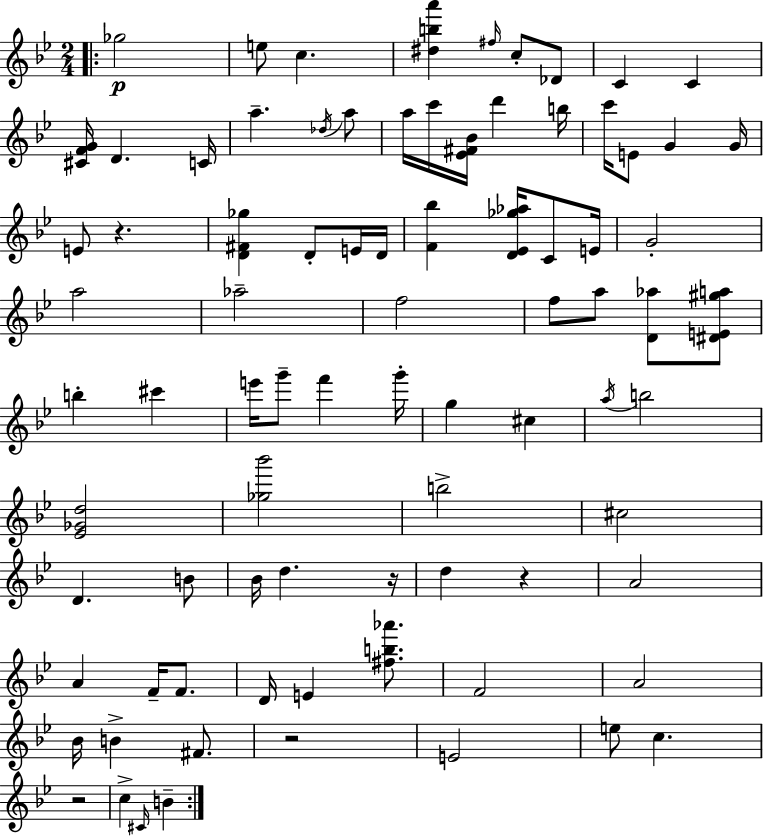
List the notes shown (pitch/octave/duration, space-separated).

Gb5/h E5/e C5/q. [D#5,B5,A6]/q {F#5/s} C5/e Db4/e C4/q C4/q [C#4,F4,G4]/s D4/q. C4/s A5/q. {Db5/s} A5/e A5/s C6/s [Eb4,F#4,Bb4]/s D6/q B5/s C6/s E4/e G4/q G4/s E4/e R/q. [D4,F#4,Gb5]/q D4/e E4/s D4/s [F4,Bb5]/q [D4,Eb4,Gb5,Ab5]/s C4/e E4/s G4/h A5/h Ab5/h F5/h F5/e A5/e [D4,Ab5]/e [D#4,E4,G#5,A5]/e B5/q C#6/q E6/s G6/e F6/q G6/s G5/q C#5/q {A5/s} B5/h [Eb4,Gb4,D5]/h [Gb5,Bb6]/h B5/h C#5/h D4/q. B4/e Bb4/s D5/q. R/s D5/q R/q A4/h A4/q F4/s F4/e. D4/s E4/q [F#5,B5,Ab6]/e. F4/h A4/h Bb4/s B4/q F#4/e. R/h E4/h E5/e C5/q. R/h C5/q {C#4/s} B4/q